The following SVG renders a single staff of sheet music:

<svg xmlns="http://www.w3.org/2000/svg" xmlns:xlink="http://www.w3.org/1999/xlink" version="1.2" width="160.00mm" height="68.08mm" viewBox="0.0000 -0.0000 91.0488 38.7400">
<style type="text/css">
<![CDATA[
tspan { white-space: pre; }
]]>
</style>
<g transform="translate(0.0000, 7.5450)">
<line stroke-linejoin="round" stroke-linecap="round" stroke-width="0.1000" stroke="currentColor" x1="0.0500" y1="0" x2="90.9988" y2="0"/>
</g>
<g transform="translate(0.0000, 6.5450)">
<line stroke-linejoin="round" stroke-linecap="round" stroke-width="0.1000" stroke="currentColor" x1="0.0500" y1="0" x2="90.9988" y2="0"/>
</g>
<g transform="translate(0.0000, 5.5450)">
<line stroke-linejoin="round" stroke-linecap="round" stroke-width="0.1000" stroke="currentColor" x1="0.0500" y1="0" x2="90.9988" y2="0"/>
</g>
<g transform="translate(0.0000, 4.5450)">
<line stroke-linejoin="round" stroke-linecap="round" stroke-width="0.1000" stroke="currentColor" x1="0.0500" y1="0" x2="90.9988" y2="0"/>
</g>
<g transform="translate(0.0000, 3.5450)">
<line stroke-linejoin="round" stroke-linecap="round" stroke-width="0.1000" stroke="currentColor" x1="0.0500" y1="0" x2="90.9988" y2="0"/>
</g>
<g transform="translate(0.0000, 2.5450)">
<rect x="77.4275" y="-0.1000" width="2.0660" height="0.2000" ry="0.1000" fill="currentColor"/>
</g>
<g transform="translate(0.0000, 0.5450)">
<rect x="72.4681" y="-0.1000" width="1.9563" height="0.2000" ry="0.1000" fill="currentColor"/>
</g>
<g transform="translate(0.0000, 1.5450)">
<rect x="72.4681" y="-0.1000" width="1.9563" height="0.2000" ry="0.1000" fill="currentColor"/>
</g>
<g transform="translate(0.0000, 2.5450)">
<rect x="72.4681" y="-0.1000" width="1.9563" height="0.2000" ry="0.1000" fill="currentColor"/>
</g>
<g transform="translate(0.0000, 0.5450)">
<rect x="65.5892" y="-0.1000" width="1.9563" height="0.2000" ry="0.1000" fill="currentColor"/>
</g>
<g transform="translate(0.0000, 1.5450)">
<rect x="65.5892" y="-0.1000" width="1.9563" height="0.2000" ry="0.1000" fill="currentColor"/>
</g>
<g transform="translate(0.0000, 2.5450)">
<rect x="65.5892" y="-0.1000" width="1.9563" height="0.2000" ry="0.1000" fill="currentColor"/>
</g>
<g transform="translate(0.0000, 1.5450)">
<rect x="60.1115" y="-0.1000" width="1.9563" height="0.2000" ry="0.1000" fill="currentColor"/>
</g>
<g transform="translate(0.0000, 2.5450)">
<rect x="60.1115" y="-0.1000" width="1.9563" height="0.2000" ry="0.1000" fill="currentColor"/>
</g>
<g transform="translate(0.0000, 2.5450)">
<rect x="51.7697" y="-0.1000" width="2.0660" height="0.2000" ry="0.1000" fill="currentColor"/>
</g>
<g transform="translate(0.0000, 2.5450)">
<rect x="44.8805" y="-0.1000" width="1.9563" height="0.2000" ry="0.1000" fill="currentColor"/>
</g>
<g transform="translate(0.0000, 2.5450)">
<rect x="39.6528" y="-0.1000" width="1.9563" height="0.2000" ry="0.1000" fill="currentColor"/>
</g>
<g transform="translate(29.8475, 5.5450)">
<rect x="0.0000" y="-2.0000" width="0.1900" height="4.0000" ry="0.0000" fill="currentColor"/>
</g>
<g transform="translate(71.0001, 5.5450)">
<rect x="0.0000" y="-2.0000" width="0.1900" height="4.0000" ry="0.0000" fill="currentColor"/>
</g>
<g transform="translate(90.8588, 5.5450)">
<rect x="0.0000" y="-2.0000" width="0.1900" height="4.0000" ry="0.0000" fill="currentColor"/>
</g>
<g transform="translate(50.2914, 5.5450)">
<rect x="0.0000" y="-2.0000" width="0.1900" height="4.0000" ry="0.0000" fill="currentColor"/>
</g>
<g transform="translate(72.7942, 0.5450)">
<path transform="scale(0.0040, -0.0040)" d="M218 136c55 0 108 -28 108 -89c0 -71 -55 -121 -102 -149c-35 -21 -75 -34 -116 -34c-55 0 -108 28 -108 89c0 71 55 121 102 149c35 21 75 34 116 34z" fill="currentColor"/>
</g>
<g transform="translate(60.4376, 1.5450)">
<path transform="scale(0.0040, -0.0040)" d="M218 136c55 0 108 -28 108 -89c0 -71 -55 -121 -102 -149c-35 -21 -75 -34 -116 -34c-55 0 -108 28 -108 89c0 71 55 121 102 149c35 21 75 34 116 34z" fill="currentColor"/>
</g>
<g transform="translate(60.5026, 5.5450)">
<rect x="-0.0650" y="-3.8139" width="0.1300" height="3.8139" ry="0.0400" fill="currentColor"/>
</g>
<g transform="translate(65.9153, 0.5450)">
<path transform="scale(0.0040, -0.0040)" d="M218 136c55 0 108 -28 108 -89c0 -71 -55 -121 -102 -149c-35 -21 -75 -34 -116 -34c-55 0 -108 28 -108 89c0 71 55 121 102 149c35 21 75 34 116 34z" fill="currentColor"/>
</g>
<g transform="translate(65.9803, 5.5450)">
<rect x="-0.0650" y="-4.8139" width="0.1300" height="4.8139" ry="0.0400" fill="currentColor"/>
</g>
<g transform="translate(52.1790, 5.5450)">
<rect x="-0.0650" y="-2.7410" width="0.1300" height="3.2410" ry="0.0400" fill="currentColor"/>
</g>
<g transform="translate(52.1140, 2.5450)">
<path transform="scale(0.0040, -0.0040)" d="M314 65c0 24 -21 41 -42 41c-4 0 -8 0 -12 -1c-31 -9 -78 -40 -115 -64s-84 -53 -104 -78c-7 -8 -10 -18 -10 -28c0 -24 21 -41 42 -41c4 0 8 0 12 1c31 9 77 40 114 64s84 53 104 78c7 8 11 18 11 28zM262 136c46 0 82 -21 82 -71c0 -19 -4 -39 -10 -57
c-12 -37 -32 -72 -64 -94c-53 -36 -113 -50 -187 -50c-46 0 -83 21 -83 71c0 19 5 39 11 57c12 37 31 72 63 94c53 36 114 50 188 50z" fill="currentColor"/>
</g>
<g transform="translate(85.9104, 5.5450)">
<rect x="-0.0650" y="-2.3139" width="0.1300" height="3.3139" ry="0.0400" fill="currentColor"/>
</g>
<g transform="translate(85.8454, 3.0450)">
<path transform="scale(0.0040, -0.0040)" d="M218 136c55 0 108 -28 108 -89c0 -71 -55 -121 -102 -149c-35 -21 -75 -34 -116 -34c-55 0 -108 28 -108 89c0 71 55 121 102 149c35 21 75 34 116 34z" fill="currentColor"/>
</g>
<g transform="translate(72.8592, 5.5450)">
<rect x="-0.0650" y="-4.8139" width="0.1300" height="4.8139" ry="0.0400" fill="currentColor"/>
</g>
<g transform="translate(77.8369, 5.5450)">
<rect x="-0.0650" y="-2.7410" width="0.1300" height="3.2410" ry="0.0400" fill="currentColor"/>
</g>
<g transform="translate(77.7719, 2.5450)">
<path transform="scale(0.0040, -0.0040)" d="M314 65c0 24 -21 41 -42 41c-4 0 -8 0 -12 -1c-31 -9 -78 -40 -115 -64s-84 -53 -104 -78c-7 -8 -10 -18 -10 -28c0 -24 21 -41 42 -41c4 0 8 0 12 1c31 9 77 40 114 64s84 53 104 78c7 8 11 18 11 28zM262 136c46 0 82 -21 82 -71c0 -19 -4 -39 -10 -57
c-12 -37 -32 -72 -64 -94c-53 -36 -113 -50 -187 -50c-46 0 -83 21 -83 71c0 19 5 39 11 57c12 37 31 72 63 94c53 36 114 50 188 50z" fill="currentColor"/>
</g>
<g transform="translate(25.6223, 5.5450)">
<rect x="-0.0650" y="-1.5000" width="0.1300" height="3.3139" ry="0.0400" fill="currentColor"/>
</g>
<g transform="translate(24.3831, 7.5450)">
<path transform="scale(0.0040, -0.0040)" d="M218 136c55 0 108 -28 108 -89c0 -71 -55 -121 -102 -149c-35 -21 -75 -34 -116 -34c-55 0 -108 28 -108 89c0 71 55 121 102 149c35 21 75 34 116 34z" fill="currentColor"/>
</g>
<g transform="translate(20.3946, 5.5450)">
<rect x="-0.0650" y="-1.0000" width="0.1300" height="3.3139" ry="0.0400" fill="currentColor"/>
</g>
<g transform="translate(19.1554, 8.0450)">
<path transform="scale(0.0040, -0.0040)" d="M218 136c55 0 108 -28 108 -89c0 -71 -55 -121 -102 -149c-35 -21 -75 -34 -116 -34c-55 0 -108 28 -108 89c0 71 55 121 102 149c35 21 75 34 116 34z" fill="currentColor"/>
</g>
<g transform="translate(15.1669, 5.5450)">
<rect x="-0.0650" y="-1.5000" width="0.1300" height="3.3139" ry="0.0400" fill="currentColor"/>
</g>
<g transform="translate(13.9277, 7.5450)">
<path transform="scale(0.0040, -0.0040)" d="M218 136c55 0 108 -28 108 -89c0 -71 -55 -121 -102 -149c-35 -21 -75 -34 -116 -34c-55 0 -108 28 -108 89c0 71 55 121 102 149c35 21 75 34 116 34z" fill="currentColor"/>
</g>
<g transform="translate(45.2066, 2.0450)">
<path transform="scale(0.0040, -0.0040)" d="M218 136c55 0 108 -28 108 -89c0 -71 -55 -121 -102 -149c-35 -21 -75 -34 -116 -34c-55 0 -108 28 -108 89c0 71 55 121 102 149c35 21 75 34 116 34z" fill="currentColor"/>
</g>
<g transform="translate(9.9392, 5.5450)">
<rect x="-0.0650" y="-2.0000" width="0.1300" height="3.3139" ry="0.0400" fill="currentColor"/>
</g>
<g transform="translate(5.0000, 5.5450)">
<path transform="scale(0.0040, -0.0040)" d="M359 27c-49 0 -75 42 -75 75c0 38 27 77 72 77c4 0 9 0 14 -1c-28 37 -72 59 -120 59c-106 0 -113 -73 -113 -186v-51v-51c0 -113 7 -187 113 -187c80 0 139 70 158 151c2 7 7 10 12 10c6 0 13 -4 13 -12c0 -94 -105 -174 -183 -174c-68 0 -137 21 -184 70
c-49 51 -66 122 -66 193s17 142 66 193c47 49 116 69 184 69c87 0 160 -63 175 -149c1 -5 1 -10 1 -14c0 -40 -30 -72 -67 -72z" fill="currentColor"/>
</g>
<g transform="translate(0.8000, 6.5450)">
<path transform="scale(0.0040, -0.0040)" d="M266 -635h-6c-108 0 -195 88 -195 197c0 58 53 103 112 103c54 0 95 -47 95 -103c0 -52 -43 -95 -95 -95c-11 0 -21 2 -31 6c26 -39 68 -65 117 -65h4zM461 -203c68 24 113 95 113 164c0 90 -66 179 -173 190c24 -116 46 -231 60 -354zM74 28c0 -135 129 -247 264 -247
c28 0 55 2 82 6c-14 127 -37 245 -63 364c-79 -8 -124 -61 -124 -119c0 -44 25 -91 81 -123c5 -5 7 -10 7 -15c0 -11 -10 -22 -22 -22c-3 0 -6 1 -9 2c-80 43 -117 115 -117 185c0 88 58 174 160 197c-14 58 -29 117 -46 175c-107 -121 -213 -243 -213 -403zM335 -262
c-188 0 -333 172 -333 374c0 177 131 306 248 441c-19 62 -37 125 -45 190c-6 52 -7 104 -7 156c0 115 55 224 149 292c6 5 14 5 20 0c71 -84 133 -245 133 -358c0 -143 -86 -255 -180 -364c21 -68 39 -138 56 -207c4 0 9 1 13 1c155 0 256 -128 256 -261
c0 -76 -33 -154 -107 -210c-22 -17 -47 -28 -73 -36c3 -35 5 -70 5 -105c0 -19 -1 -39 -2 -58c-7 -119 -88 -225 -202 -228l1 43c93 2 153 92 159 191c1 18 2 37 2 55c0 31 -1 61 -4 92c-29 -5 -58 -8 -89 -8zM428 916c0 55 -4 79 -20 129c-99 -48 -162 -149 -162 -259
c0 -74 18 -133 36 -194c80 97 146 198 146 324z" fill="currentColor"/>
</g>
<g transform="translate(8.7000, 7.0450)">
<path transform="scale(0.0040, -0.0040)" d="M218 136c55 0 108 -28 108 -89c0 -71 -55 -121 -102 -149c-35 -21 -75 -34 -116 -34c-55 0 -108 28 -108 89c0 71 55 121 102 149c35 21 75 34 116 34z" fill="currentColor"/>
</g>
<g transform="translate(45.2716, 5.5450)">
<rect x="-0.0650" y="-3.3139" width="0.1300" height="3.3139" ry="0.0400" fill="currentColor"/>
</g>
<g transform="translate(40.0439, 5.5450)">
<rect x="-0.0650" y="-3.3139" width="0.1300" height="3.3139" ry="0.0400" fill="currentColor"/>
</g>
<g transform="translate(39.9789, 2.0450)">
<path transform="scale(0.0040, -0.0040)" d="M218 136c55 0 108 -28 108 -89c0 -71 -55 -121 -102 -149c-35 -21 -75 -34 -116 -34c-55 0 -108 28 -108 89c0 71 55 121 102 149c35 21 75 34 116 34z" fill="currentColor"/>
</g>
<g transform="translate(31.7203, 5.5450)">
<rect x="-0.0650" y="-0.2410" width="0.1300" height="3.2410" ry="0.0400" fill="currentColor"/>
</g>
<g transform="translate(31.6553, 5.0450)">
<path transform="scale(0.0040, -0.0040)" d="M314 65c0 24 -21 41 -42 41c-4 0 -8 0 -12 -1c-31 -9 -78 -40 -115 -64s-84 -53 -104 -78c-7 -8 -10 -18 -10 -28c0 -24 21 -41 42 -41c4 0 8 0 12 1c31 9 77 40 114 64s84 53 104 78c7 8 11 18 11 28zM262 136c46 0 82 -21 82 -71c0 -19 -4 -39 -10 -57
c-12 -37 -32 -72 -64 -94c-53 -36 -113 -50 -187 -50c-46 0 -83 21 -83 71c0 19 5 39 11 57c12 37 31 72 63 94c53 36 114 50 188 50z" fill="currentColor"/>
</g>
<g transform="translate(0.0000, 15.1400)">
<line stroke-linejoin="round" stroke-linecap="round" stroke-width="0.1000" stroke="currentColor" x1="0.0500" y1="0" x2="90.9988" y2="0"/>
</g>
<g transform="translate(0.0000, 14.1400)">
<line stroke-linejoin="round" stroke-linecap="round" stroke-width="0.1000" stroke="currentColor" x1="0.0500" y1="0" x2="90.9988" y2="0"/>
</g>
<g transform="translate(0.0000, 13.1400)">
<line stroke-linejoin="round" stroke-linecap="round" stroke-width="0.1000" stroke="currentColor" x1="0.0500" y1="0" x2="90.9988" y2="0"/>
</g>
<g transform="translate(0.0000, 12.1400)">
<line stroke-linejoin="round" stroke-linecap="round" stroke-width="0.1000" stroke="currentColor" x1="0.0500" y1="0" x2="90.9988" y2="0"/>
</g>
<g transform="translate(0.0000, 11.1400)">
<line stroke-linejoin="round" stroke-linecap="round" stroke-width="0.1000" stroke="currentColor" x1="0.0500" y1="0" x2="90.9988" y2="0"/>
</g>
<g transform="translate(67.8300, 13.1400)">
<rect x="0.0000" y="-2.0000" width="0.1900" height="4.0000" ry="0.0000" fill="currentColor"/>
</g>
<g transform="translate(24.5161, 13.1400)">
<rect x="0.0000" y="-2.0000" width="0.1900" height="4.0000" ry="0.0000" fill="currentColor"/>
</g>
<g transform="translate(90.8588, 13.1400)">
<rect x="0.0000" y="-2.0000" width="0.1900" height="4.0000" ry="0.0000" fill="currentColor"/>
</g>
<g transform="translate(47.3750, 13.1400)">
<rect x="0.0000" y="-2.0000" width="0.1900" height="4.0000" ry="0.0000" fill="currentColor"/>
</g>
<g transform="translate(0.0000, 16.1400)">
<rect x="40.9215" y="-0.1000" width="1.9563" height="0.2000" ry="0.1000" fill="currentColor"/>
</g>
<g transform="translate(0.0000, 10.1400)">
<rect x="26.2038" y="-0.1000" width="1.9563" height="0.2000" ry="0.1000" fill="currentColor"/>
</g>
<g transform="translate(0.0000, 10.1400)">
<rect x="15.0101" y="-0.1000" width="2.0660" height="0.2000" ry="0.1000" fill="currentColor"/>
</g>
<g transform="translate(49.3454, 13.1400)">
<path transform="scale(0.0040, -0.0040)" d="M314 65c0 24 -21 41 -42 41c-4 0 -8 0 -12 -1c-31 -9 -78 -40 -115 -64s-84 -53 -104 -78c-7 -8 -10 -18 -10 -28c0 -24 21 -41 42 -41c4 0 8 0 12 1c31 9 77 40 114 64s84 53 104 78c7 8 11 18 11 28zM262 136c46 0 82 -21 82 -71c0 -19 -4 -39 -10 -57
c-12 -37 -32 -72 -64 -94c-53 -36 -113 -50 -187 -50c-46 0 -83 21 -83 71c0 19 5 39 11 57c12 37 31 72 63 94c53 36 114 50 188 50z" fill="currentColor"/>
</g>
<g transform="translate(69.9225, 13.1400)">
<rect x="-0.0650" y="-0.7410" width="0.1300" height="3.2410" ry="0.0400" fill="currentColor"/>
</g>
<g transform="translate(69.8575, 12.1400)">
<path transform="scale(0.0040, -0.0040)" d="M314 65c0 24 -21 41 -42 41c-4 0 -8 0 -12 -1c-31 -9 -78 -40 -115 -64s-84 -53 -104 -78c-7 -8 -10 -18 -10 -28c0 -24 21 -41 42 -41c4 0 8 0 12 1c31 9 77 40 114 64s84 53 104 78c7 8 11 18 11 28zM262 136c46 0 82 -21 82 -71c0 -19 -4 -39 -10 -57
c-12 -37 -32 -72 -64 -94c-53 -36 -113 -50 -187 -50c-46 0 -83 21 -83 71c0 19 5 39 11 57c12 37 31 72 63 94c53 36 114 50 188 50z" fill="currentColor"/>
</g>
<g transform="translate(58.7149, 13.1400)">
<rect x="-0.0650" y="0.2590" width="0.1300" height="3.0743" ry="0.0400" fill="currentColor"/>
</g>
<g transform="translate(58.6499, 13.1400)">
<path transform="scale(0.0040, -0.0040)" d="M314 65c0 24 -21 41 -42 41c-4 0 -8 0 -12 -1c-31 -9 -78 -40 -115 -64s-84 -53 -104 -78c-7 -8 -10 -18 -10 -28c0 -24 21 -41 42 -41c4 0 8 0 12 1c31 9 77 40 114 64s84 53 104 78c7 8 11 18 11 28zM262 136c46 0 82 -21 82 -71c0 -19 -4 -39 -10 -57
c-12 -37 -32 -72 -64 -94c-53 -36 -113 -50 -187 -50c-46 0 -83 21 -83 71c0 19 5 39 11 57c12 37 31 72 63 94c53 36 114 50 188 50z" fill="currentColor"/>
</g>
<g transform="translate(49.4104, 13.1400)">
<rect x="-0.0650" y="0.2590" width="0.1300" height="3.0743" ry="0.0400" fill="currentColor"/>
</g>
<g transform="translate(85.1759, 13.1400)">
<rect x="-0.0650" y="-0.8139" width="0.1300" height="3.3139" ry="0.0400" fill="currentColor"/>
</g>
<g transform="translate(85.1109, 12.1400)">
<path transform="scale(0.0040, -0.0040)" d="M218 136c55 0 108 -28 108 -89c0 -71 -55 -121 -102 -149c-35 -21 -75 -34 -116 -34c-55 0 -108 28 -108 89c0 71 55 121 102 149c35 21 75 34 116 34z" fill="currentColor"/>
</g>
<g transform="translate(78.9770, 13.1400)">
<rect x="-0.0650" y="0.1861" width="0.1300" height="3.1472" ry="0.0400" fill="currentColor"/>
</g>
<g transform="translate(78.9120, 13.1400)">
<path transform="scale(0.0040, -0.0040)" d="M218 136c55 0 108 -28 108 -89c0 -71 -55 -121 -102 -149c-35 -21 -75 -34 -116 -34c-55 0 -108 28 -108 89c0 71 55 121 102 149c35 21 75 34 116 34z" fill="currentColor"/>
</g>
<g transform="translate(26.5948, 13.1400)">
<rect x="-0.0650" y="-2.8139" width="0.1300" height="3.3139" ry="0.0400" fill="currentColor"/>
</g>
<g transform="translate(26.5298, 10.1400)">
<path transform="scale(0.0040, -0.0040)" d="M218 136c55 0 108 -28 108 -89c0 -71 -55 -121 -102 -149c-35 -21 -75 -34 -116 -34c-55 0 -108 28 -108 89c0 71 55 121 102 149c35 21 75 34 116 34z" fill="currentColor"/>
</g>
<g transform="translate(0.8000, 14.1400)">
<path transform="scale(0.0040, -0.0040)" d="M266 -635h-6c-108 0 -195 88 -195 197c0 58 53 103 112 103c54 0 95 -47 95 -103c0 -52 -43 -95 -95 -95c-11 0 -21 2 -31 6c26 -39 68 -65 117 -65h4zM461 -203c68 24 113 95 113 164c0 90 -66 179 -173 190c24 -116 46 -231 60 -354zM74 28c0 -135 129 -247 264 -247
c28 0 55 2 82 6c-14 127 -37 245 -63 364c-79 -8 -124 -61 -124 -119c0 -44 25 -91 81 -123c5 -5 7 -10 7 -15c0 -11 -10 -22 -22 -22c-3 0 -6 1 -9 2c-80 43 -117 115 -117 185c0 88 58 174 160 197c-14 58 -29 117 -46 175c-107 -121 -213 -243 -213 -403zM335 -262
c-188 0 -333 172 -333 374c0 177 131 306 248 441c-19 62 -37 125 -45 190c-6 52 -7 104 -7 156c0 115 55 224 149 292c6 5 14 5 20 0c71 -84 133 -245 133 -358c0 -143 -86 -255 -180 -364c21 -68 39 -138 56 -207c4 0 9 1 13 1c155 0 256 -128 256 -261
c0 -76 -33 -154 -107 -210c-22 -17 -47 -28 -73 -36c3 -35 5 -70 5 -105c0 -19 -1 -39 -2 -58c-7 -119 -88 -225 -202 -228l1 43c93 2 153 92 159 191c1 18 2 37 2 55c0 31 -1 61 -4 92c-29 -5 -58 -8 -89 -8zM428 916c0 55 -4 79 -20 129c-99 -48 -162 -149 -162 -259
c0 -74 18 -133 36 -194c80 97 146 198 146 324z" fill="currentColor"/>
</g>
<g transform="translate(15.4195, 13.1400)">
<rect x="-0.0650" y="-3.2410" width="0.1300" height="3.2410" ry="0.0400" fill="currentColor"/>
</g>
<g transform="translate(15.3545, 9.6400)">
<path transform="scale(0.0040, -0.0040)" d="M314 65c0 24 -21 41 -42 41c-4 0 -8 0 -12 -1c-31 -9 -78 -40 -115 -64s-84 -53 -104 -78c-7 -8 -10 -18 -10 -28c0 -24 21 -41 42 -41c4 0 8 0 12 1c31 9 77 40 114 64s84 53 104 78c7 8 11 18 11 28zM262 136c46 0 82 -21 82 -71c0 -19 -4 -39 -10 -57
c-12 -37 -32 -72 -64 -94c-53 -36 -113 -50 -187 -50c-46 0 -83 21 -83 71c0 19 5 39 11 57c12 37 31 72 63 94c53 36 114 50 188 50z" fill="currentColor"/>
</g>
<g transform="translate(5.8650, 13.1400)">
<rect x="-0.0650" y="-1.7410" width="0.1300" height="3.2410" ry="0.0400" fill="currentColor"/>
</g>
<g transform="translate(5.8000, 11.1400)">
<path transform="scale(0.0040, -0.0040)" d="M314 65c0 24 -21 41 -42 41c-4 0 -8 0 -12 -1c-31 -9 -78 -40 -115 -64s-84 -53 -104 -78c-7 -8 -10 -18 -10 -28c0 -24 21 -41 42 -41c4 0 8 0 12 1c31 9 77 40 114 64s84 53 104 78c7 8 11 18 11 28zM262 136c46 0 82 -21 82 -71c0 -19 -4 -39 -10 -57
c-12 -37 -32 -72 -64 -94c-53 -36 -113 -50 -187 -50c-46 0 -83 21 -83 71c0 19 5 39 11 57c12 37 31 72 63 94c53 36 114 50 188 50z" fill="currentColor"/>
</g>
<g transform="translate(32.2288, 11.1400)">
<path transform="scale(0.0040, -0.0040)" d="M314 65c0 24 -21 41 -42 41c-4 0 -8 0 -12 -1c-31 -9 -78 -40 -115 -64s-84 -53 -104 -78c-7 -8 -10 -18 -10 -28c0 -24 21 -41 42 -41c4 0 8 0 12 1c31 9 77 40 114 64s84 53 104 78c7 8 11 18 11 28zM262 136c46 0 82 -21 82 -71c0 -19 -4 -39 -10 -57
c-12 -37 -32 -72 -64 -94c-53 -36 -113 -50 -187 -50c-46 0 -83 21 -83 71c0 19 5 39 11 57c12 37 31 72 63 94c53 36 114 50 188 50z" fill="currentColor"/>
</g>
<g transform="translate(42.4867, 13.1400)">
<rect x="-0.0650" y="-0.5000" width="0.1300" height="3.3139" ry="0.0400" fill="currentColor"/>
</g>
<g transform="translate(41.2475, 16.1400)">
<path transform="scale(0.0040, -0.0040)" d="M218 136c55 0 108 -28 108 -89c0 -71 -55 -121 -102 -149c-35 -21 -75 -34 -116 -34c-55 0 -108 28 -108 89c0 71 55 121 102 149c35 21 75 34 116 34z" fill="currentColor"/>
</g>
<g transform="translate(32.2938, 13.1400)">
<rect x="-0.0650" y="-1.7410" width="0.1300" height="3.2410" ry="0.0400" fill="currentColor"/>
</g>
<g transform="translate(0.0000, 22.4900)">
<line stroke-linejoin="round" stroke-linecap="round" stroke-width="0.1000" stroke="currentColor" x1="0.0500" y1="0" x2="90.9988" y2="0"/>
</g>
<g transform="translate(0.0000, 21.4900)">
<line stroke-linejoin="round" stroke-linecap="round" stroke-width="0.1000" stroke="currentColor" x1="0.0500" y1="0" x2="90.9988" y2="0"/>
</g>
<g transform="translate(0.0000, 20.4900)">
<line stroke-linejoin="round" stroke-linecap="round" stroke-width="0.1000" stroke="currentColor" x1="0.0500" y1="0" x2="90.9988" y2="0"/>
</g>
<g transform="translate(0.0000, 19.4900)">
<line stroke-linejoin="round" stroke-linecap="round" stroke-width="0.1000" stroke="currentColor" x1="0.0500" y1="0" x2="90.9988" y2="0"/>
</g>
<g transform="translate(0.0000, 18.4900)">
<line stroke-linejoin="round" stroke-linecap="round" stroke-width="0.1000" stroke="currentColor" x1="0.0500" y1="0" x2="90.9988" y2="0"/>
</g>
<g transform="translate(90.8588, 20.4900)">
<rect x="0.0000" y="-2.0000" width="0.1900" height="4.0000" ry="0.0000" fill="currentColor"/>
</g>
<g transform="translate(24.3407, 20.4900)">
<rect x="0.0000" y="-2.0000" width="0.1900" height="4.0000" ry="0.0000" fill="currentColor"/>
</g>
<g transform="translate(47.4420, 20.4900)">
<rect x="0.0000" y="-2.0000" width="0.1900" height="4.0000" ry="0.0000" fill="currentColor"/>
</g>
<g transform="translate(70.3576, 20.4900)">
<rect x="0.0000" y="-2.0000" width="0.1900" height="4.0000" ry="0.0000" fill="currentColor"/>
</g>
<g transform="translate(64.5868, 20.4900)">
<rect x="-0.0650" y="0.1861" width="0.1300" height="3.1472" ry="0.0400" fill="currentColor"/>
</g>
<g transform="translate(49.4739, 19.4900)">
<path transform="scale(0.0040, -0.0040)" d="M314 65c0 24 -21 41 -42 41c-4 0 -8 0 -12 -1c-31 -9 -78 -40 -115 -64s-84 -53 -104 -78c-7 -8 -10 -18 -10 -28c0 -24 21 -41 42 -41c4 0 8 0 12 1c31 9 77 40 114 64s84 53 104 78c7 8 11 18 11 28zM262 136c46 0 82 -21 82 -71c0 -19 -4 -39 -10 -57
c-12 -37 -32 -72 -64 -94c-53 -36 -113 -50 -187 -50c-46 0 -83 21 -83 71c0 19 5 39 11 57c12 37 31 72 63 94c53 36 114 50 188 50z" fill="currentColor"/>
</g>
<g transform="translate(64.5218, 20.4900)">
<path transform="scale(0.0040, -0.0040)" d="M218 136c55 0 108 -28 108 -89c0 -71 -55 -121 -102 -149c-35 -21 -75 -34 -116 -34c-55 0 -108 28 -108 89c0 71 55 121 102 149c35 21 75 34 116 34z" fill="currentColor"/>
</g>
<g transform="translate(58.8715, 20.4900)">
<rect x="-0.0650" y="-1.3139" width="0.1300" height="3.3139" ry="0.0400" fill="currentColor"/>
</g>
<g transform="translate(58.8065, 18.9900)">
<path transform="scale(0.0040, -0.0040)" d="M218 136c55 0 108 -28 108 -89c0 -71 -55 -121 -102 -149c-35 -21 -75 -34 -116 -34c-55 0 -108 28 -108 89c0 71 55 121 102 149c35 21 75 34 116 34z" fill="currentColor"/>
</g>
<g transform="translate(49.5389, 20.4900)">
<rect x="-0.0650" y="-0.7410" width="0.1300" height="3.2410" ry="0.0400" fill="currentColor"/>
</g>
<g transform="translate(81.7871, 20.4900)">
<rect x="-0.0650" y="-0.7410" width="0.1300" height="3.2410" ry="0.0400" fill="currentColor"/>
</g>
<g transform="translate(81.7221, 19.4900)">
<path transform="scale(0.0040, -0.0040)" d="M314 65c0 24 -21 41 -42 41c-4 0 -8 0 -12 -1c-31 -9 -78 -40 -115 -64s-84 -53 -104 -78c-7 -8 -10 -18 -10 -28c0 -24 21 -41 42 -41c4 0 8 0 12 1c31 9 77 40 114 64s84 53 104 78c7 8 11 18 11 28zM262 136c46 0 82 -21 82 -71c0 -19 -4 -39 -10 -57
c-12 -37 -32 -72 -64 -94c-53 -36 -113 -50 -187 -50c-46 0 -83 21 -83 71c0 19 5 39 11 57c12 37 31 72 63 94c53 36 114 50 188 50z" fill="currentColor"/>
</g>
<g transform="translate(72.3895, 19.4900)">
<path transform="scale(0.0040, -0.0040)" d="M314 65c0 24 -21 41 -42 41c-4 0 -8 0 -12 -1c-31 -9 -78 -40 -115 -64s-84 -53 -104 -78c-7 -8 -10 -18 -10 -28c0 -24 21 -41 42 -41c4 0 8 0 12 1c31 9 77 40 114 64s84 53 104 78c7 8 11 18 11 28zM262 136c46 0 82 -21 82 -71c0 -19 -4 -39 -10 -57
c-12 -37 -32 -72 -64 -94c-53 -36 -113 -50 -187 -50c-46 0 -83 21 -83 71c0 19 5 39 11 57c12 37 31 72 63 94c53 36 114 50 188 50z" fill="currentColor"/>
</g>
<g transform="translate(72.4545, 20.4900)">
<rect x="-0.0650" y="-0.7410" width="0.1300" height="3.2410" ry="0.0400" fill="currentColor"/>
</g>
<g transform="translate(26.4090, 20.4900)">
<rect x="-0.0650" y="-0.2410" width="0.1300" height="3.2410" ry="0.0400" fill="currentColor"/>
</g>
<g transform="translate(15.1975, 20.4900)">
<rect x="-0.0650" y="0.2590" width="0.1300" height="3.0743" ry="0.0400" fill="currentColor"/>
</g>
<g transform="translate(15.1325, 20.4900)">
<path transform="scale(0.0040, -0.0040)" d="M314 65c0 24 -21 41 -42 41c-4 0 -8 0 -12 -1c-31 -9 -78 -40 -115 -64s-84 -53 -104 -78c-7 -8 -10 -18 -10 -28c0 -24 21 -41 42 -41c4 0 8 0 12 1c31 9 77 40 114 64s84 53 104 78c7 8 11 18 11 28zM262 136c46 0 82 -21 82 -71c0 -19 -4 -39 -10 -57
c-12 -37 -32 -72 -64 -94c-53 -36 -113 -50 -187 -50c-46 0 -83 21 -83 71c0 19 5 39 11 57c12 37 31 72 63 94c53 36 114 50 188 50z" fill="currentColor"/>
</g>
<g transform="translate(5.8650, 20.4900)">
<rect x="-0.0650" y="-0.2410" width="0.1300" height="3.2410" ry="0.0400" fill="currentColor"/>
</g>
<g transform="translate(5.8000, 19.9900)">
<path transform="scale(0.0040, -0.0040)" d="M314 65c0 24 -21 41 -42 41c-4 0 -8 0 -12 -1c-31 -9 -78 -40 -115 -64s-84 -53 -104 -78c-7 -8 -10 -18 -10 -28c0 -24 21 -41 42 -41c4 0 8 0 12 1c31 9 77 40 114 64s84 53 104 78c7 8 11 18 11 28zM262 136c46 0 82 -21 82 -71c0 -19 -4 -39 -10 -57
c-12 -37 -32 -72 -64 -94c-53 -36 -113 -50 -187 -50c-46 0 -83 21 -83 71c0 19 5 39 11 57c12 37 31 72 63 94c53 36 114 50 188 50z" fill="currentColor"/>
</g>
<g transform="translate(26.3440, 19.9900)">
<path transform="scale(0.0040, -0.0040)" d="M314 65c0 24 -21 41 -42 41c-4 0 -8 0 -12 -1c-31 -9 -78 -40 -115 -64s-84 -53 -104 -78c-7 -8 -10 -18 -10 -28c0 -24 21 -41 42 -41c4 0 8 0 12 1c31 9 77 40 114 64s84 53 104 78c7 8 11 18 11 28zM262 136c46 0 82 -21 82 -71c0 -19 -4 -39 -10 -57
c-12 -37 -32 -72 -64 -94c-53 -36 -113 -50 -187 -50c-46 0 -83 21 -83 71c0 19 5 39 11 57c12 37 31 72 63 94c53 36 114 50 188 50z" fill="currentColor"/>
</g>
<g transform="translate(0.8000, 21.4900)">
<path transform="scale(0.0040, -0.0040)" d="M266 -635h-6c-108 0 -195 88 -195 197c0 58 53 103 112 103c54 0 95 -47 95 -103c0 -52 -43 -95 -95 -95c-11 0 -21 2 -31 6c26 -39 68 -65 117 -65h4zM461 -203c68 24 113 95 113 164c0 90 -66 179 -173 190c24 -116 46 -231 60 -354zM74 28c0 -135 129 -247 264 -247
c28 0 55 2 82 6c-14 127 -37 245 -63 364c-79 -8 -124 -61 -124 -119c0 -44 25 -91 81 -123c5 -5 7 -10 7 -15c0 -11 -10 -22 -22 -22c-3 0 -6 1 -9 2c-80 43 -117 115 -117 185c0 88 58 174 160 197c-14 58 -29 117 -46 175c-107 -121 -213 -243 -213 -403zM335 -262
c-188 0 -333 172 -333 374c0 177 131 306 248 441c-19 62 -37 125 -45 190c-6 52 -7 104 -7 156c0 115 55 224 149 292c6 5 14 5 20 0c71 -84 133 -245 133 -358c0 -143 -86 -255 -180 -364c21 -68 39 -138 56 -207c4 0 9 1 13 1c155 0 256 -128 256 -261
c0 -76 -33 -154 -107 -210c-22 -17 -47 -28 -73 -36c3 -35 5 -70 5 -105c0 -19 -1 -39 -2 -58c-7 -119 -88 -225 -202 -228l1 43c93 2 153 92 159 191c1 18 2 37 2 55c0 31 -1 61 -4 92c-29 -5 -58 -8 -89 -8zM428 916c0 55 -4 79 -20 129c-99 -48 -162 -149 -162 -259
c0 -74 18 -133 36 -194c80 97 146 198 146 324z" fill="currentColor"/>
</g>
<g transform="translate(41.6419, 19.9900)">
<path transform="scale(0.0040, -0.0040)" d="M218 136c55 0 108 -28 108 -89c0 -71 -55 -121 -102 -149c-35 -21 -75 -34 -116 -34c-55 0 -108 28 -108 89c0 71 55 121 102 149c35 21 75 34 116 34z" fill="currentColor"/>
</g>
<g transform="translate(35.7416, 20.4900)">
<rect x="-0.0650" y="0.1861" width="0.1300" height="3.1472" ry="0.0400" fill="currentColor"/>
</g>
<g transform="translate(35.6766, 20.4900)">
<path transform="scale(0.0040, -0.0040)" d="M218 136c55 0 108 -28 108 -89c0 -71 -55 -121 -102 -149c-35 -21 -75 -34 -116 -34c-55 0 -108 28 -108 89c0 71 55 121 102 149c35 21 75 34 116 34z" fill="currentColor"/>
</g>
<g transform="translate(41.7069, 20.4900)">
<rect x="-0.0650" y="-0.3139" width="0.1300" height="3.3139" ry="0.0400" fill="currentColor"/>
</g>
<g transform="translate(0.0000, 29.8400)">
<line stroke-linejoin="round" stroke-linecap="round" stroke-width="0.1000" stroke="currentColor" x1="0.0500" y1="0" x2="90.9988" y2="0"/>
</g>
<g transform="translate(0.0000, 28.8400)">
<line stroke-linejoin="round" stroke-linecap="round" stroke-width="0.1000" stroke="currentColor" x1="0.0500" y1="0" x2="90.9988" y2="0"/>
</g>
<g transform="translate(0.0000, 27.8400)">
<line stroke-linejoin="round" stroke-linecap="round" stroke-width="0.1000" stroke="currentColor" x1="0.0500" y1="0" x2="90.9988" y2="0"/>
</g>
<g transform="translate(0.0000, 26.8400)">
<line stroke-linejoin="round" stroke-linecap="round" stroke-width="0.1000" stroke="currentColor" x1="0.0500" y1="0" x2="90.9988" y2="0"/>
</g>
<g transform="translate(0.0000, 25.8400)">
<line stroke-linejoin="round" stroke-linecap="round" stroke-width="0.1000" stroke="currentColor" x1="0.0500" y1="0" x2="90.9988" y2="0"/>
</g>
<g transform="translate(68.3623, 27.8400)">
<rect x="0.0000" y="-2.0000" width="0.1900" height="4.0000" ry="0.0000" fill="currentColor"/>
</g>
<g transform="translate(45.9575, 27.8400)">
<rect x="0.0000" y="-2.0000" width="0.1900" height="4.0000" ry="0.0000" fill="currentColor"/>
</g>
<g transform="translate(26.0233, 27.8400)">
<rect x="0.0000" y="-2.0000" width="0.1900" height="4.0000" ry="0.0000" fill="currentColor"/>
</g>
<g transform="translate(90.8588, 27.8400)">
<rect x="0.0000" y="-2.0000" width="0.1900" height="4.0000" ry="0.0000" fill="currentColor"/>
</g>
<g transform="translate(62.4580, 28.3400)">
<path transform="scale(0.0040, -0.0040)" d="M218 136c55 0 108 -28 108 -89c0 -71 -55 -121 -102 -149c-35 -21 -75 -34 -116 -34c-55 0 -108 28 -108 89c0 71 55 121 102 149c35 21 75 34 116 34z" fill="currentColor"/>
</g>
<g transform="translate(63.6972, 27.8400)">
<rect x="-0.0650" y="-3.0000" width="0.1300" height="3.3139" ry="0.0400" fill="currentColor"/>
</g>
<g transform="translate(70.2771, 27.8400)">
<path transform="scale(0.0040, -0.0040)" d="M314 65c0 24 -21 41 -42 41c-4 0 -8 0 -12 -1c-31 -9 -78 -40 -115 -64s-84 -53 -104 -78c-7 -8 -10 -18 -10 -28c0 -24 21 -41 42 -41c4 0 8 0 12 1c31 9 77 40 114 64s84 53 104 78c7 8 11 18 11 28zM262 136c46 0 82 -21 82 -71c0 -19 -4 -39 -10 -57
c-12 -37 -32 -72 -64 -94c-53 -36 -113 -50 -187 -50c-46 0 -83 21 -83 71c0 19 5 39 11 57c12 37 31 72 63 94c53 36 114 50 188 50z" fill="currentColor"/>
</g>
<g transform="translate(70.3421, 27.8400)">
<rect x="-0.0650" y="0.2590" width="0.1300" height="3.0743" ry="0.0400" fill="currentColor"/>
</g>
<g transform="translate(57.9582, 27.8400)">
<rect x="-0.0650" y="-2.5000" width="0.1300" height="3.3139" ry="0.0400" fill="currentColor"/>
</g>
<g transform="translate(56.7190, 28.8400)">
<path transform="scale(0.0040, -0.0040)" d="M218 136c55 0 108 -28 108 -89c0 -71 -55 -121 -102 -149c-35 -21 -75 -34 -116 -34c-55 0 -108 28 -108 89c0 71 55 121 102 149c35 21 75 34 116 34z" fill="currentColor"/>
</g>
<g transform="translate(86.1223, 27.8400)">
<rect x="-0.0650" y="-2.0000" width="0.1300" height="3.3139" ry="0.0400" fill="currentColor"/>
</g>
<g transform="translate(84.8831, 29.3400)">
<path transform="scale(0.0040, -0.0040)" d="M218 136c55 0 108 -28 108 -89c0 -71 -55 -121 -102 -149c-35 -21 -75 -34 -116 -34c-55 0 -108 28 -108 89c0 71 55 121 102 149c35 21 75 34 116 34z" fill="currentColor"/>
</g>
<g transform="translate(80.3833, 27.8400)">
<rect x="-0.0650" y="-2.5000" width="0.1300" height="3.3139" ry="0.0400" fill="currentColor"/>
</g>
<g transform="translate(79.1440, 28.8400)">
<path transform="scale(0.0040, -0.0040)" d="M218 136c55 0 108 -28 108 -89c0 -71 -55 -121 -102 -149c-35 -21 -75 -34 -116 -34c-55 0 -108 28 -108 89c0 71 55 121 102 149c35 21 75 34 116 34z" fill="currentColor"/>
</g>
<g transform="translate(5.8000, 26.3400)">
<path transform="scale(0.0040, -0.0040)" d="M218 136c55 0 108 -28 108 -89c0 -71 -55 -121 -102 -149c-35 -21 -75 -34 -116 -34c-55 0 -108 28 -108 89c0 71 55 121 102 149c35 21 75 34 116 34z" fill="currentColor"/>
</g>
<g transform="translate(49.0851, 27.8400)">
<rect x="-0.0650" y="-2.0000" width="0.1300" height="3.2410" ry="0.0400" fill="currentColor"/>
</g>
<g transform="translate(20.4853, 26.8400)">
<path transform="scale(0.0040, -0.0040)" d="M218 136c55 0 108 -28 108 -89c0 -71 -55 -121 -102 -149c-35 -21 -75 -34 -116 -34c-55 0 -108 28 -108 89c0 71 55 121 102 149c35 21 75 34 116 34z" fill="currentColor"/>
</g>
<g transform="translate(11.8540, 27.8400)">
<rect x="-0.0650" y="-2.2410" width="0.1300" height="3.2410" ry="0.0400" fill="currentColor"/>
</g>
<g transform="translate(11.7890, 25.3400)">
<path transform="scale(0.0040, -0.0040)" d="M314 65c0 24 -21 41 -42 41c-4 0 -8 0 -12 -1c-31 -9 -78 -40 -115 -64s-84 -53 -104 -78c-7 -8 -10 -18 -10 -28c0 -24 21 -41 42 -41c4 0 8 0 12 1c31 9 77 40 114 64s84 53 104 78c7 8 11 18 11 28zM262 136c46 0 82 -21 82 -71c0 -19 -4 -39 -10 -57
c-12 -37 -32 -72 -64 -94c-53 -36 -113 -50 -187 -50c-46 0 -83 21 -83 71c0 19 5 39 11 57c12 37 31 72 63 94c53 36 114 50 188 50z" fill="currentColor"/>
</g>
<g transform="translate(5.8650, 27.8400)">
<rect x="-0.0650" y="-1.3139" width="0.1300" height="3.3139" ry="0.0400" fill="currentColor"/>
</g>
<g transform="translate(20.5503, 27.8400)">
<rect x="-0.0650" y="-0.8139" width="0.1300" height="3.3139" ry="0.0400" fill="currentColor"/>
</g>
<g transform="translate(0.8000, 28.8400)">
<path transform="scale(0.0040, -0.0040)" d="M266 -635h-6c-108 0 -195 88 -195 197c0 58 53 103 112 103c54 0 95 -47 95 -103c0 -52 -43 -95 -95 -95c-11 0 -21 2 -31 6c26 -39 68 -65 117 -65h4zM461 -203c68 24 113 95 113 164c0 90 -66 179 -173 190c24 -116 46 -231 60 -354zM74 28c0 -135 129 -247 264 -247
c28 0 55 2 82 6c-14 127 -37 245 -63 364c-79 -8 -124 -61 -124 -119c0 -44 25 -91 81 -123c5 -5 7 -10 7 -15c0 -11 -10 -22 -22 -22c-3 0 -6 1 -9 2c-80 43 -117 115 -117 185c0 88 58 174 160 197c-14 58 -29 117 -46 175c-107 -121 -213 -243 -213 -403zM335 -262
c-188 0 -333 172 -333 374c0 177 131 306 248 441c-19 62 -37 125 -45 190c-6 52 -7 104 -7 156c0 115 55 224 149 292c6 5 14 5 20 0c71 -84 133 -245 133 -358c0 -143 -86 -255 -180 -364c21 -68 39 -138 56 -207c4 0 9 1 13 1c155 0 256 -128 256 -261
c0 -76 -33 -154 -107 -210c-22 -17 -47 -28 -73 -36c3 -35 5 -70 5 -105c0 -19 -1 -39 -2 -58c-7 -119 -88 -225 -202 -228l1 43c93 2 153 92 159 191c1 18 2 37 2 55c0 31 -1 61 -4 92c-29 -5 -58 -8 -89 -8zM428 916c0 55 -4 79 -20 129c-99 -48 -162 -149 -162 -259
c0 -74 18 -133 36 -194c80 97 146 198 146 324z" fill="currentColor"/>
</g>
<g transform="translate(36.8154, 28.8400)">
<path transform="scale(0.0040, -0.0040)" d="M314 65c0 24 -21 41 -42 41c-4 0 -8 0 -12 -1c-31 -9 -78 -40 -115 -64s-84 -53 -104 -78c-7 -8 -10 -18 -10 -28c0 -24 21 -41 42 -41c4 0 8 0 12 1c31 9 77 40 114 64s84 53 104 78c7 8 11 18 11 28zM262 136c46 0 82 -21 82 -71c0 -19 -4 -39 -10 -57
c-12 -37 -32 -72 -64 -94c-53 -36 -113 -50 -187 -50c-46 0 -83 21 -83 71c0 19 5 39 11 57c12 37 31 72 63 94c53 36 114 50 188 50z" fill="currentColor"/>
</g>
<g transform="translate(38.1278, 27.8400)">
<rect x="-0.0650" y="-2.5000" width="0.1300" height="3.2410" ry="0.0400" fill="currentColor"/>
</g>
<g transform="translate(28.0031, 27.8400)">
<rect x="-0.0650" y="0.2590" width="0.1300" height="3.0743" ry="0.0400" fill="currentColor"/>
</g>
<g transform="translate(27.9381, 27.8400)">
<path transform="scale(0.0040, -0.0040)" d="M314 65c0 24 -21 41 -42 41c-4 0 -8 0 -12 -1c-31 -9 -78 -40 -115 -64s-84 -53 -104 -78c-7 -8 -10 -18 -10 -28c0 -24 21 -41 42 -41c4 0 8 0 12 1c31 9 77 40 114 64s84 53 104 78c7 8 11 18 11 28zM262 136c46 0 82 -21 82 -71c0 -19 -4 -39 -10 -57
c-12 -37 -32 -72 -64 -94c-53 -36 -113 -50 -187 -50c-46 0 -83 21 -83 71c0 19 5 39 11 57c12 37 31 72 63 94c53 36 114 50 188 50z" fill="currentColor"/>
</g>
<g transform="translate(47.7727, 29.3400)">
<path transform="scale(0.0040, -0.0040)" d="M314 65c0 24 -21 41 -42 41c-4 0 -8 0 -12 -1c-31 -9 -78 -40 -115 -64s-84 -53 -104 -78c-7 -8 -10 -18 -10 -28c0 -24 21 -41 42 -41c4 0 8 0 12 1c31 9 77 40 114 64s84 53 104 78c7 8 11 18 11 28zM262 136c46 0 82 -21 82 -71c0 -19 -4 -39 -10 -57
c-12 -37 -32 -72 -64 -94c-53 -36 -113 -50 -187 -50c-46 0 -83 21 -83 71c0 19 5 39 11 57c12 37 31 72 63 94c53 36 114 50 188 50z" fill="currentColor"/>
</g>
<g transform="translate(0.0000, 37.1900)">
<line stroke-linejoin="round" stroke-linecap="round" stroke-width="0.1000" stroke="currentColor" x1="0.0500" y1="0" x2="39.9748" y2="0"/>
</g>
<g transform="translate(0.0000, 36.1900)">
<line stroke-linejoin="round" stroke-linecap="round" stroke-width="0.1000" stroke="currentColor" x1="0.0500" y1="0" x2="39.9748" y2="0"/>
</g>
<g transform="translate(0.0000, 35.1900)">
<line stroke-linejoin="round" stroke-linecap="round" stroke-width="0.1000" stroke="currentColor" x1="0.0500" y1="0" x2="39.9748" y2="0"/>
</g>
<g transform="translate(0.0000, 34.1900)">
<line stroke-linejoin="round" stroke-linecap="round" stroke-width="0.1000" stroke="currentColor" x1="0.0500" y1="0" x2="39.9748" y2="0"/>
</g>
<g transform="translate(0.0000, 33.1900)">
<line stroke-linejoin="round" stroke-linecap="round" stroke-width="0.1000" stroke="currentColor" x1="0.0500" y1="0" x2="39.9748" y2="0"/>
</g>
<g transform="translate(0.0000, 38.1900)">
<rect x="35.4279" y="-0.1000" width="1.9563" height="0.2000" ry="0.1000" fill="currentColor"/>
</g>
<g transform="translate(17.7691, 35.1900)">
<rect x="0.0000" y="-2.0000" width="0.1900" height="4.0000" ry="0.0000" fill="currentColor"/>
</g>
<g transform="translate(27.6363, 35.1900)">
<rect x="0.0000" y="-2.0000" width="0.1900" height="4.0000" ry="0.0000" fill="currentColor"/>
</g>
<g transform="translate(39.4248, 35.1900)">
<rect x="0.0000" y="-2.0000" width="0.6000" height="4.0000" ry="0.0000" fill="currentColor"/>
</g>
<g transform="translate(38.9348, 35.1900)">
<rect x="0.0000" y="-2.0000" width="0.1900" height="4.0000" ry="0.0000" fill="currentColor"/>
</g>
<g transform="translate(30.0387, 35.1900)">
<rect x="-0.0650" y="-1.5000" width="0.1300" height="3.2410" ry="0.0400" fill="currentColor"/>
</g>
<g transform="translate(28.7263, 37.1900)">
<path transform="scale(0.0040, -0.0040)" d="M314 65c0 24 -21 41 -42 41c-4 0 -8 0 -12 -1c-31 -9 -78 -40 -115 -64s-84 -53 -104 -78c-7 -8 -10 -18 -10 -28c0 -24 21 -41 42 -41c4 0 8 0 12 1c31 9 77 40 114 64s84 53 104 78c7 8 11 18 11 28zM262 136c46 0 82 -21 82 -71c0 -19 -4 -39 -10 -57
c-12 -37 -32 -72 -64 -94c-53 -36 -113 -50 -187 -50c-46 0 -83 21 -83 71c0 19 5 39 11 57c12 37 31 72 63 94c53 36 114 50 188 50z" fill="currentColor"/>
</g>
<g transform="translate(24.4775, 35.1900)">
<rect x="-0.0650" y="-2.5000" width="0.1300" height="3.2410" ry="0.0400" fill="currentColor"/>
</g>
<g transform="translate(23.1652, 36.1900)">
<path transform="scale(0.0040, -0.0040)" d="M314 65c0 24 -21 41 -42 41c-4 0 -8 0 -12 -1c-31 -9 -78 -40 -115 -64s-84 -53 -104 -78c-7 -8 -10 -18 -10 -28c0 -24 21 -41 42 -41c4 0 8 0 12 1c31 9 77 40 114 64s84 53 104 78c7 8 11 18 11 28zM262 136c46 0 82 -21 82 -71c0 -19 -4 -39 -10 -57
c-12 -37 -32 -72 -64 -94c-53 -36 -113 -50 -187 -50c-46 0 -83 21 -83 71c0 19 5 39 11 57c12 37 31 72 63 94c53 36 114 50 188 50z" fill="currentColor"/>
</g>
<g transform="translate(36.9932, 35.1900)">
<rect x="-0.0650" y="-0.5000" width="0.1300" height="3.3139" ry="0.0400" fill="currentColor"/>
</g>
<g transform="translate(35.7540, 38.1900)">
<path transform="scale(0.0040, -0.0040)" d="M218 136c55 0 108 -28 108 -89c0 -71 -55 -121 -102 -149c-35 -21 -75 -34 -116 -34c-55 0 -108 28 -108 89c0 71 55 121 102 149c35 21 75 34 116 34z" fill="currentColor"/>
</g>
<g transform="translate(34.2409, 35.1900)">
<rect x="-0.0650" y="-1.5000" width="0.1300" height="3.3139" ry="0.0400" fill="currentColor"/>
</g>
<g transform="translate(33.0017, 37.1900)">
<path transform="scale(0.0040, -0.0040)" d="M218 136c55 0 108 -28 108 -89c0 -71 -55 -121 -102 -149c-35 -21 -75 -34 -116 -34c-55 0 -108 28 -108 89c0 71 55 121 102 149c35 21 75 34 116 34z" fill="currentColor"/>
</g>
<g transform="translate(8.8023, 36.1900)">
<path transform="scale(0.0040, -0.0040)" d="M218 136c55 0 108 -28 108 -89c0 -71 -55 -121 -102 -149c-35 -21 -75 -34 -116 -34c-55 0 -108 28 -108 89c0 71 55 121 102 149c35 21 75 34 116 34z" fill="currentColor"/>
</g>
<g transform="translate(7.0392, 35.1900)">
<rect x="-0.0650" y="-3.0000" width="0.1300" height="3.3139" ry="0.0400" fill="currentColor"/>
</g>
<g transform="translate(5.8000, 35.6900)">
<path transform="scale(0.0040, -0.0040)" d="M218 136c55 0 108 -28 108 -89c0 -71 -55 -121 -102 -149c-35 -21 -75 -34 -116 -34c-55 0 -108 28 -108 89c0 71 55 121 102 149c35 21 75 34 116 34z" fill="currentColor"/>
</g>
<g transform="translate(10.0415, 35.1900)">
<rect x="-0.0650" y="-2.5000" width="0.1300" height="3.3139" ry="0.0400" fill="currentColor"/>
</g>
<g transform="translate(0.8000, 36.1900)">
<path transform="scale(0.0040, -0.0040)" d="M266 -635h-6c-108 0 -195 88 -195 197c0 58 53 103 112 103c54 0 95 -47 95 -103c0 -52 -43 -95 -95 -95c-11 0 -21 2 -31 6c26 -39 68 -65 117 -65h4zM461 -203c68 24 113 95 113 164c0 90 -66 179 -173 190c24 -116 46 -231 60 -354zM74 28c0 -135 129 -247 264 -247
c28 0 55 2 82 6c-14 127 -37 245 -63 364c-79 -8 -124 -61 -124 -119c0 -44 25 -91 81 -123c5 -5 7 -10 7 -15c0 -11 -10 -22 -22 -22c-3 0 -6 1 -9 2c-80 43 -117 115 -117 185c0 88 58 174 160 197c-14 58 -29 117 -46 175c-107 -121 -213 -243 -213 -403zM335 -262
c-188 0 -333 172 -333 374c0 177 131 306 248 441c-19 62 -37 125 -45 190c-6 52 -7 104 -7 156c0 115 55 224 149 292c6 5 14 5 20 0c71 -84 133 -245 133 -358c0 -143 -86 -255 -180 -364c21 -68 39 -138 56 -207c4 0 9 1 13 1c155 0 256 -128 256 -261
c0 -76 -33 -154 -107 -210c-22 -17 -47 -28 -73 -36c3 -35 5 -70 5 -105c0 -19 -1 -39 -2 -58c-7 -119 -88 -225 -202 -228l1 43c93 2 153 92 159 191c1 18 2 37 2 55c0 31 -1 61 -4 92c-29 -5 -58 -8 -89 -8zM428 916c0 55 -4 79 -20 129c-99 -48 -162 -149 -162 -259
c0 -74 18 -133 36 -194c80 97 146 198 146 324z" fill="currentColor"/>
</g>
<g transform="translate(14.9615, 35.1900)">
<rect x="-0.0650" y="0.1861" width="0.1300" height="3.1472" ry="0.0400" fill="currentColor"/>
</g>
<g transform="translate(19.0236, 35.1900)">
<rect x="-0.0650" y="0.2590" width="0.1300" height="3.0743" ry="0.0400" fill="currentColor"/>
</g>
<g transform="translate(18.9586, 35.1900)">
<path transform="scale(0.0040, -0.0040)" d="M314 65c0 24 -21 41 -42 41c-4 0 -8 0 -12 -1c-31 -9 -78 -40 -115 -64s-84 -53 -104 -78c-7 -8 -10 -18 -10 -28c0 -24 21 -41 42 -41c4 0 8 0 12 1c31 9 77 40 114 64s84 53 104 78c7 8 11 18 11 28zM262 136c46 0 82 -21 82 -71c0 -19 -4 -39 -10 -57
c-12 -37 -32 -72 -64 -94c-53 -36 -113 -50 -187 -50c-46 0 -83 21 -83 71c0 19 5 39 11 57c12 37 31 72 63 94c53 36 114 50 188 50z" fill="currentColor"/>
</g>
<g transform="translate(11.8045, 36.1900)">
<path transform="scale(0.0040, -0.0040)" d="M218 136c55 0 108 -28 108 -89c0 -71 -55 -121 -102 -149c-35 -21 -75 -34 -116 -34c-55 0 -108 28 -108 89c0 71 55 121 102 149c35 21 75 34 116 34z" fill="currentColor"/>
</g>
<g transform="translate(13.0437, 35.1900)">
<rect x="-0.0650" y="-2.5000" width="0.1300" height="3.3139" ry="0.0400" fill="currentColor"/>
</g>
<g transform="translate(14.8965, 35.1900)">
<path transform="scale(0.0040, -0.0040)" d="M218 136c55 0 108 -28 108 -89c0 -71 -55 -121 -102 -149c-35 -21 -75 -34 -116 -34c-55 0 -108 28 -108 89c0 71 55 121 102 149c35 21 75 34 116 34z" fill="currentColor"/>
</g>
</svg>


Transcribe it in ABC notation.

X:1
T:
M:C
L:1/8
K:C
F2 E2 D2 E2 | c4 b2 b2 | a4 c'2 e'2 | e'2 a4 g2 |
f4 b4 | a2 f4 C2 | B4 B4 | d4 B2 d2 |
c4 B4 | c4 B2 c2 | d4 e2 B2 | d4 d4 |
e2 g4 d2 | B4 G4 | F4 G2 A2 | B4 G2 F2 |
A2 G2 G2 B2 | B4 G4 | E4 E2 C2 |]